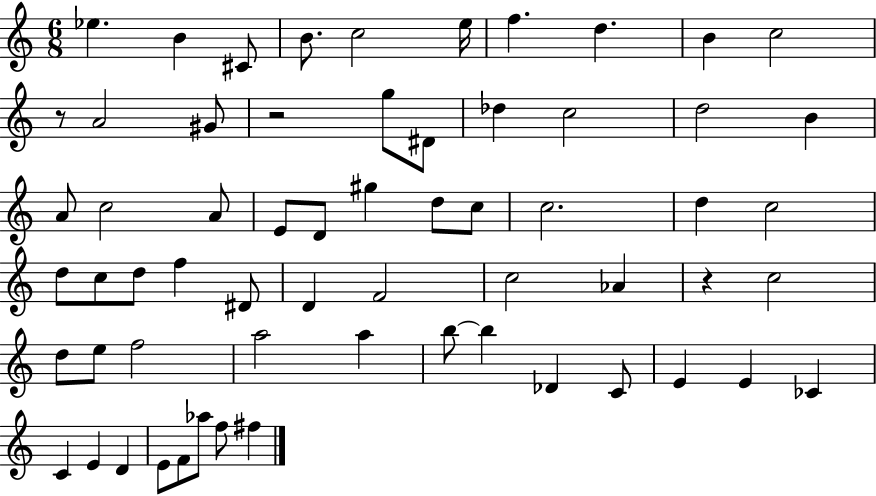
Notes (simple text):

Eb5/q. B4/q C#4/e B4/e. C5/h E5/s F5/q. D5/q. B4/q C5/h R/e A4/h G#4/e R/h G5/e D#4/e Db5/q C5/h D5/h B4/q A4/e C5/h A4/e E4/e D4/e G#5/q D5/e C5/e C5/h. D5/q C5/h D5/e C5/e D5/e F5/q D#4/e D4/q F4/h C5/h Ab4/q R/q C5/h D5/e E5/e F5/h A5/h A5/q B5/e B5/q Db4/q C4/e E4/q E4/q Cb4/q C4/q E4/q D4/q E4/e F4/e Ab5/e F5/e F#5/q